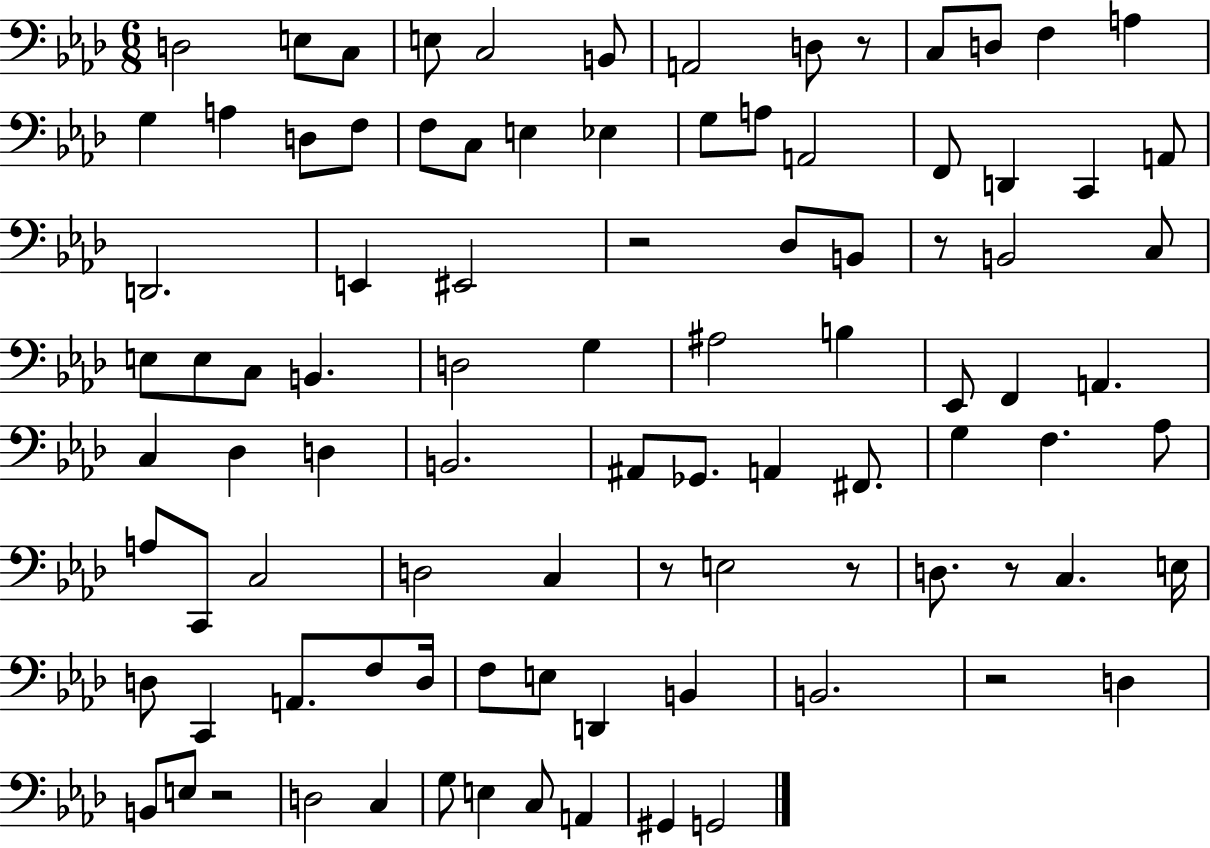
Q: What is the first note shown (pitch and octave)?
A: D3